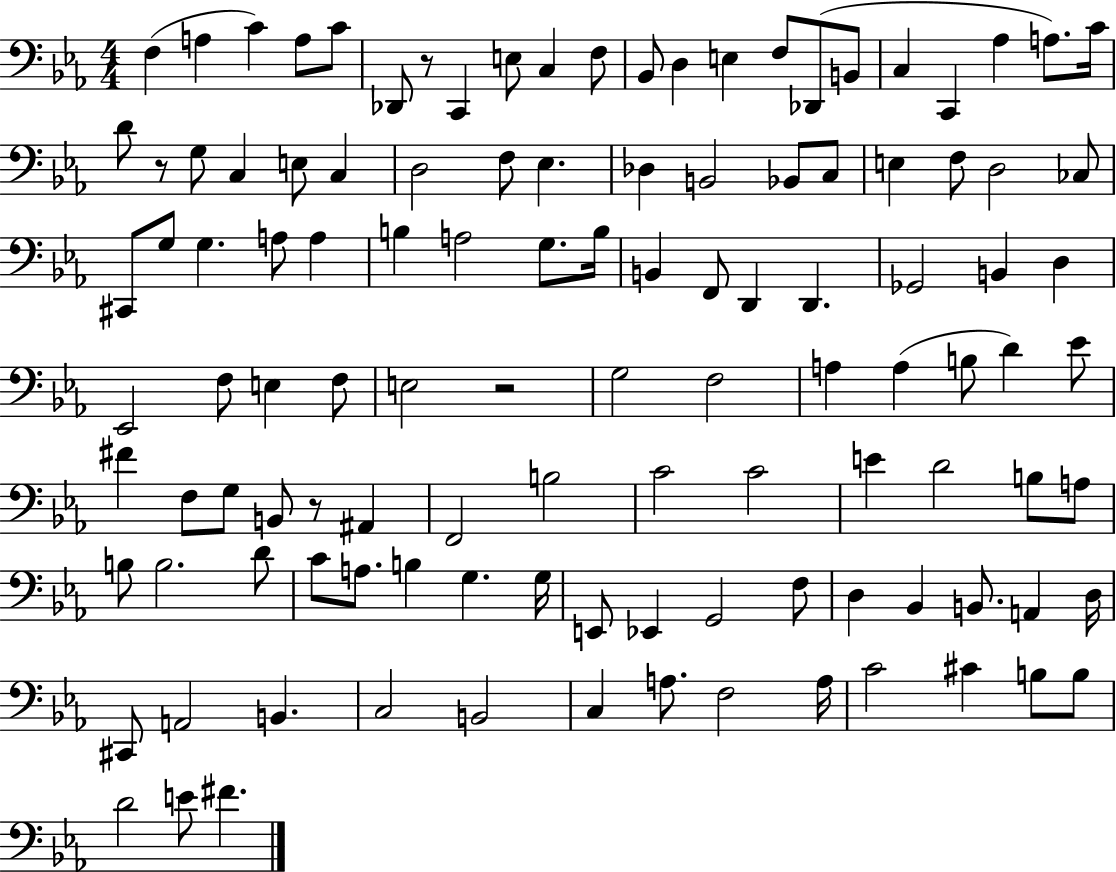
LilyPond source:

{
  \clef bass
  \numericTimeSignature
  \time 4/4
  \key ees \major
  f4( a4 c'4) a8 c'8 | des,8 r8 c,4 e8 c4 f8 | bes,8 d4 e4 f8 des,8( b,8 | c4 c,4 aes4 a8.) c'16 | \break d'8 r8 g8 c4 e8 c4 | d2 f8 ees4. | des4 b,2 bes,8 c8 | e4 f8 d2 ces8 | \break cis,8 g8 g4. a8 a4 | b4 a2 g8. b16 | b,4 f,8 d,4 d,4. | ges,2 b,4 d4 | \break ees,2 f8 e4 f8 | e2 r2 | g2 f2 | a4 a4( b8 d'4) ees'8 | \break fis'4 f8 g8 b,8 r8 ais,4 | f,2 b2 | c'2 c'2 | e'4 d'2 b8 a8 | \break b8 b2. d'8 | c'8 a8. b4 g4. g16 | e,8 ees,4 g,2 f8 | d4 bes,4 b,8. a,4 d16 | \break cis,8 a,2 b,4. | c2 b,2 | c4 a8. f2 a16 | c'2 cis'4 b8 b8 | \break d'2 e'8 fis'4. | \bar "|."
}